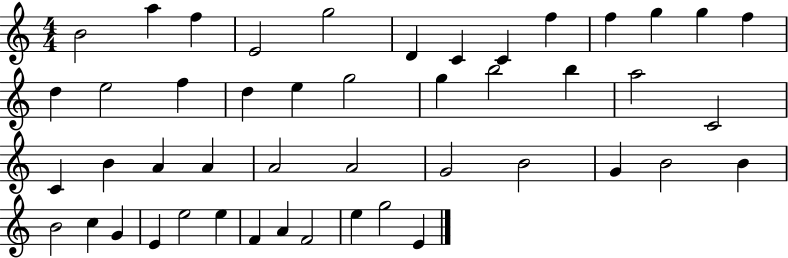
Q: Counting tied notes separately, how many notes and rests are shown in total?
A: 47